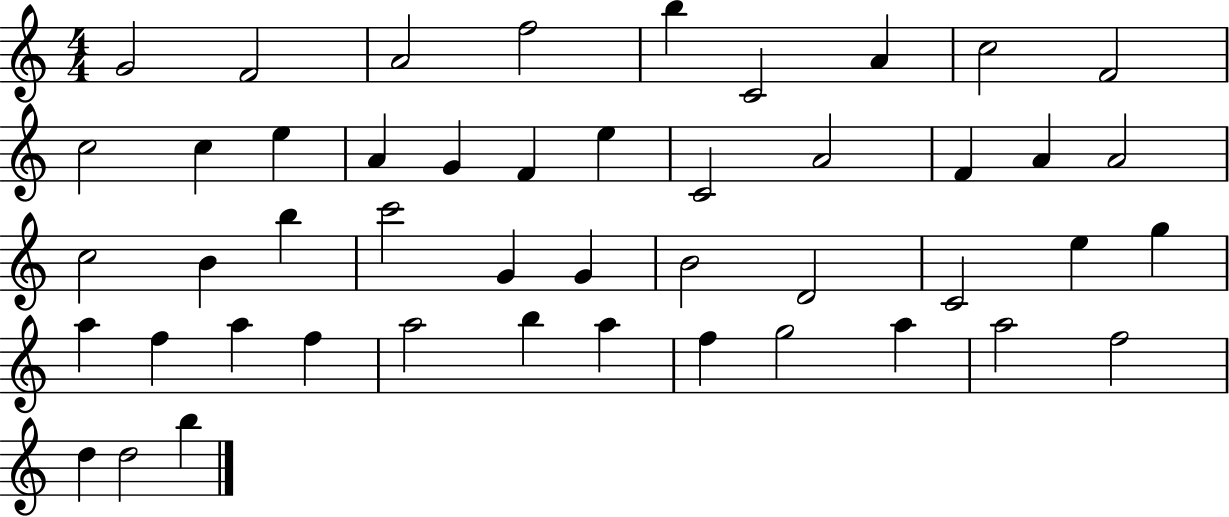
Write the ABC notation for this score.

X:1
T:
M:4/4
L:1/8
K:C
G4 F4 | A4 f4 | b2 C4 A2 | c4 F4 |
c4 c2 e2 | A2 G2 F2 e2 | C4 A4 | F2 A2 A4 |
c4 B2 b2 | c'4 G2 G2 | B4 D4 | C4 e2 g2 |
a2 f2 a2 f2 | a4 b2 a2 | f2 g4 a2 | a4 f4 |
d2 d4 b2 |]